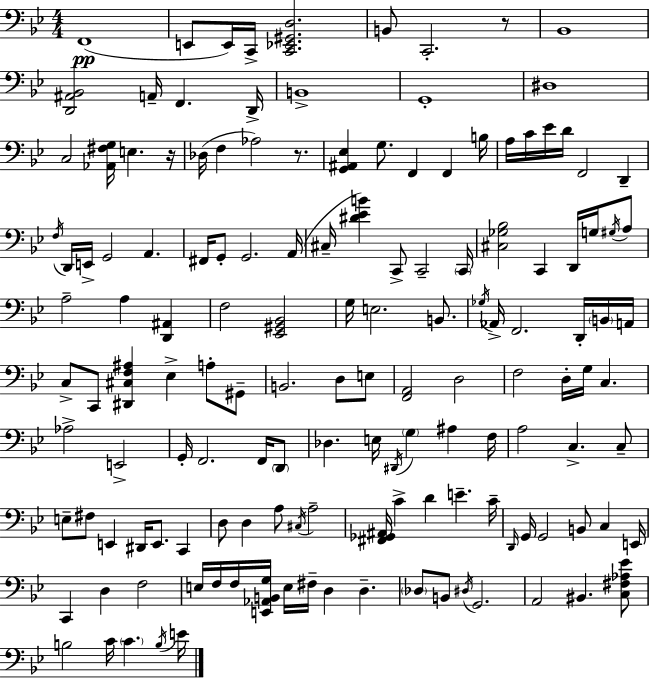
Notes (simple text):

F2/w E2/e E2/s C2/s [C2,Eb2,G#2,D3]/h. B2/e C2/h. R/e Bb2/w [D2,A#2,Bb2]/h A2/s F2/q. D2/s B2/w G2/w D#3/w C3/h [Ab2,F#3,G3]/s E3/q. R/s Db3/s F3/q Ab3/h R/e. [G2,A#2,Eb3]/q G3/e. F2/q F2/q B3/s A3/s C4/s Eb4/s D4/s F2/h D2/q {F3/s} D2/s E2/s G2/h A2/q. F#2/s G2/e G2/h. A2/s C#3/s [D#4,Eb4,B4]/q C2/e C2/h C2/s [C#3,Gb3,Bb3]/h C2/q D2/s G3/s {G#3/s} A3/e A3/h A3/q [D2,A#2]/q F3/h [Eb2,G#2,Bb2]/h G3/s E3/h. B2/e. {Gb3/s} Ab2/s F2/h. D2/s B2/s A2/s C3/e C2/e [D#2,C#3,F3,A#3]/q Eb3/q A3/e G#2/e B2/h. D3/e E3/e [F2,A2]/h D3/h F3/h D3/s G3/s C3/q. Ab3/h E2/h G2/s F2/h. F2/s D2/e Db3/q. E3/s {D#2/s} G3/q A#3/q F3/s A3/h C3/q. C3/e E3/e F#3/e E2/q D#2/s E2/e. C2/q D3/e D3/q A3/e {C#3/s} A3/h [F#2,Gb2,A#2]/s C4/q D4/q E4/q. C4/s {D2/s} G2/s G2/h B2/e C3/q E2/s C2/q D3/q F3/h E3/s F3/s F3/s [E2,Ab2,B2,G3]/s E3/s F#3/s D3/q D3/q. Db3/e B2/e {D#3/s} G2/h. A2/h B#2/q. [C3,F#3,Ab3,Eb4]/e B3/h C4/s C4/q. {B3/s} E4/s